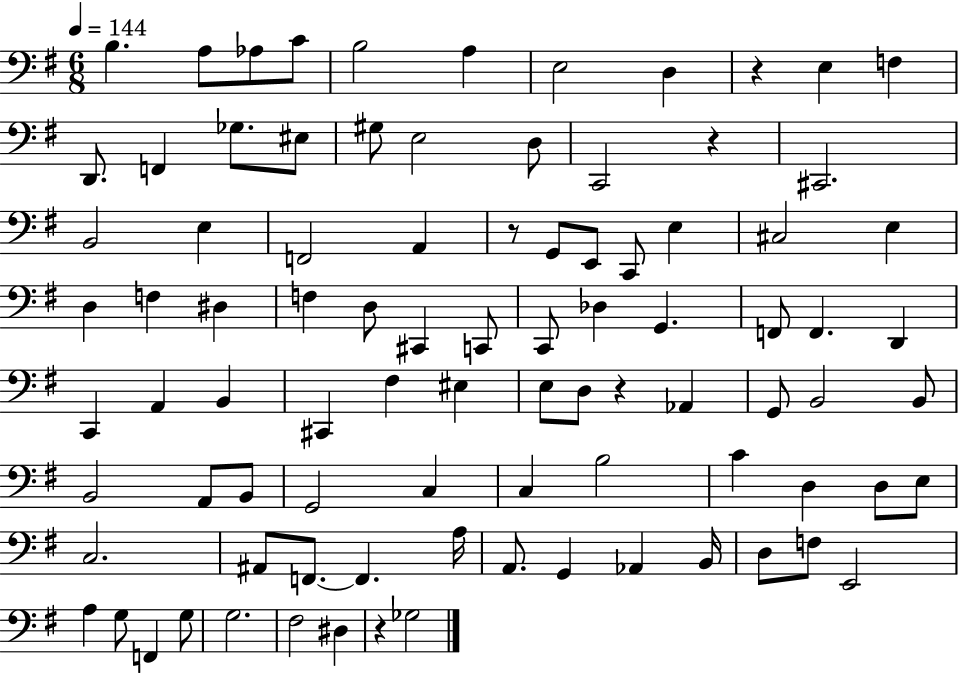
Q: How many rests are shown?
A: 5